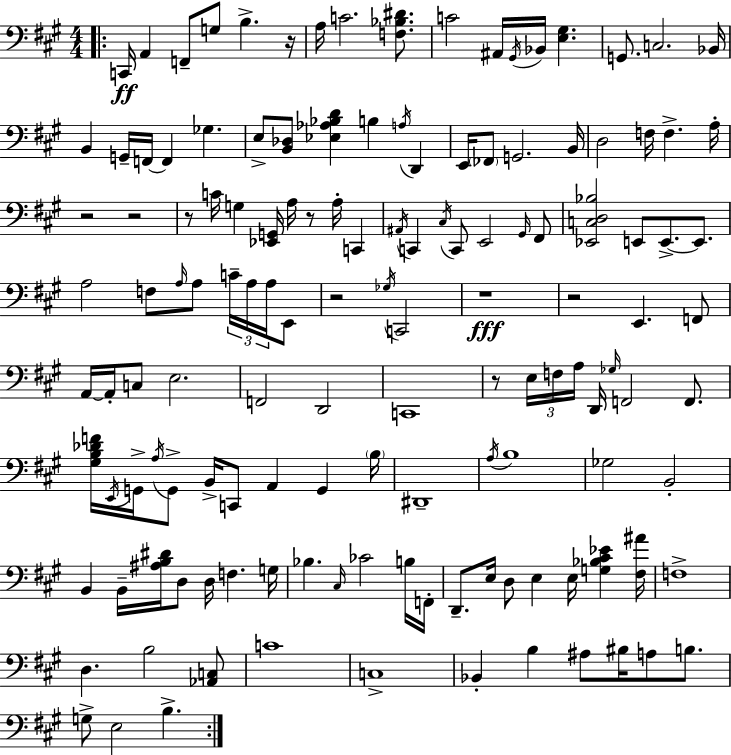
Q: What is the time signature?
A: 4/4